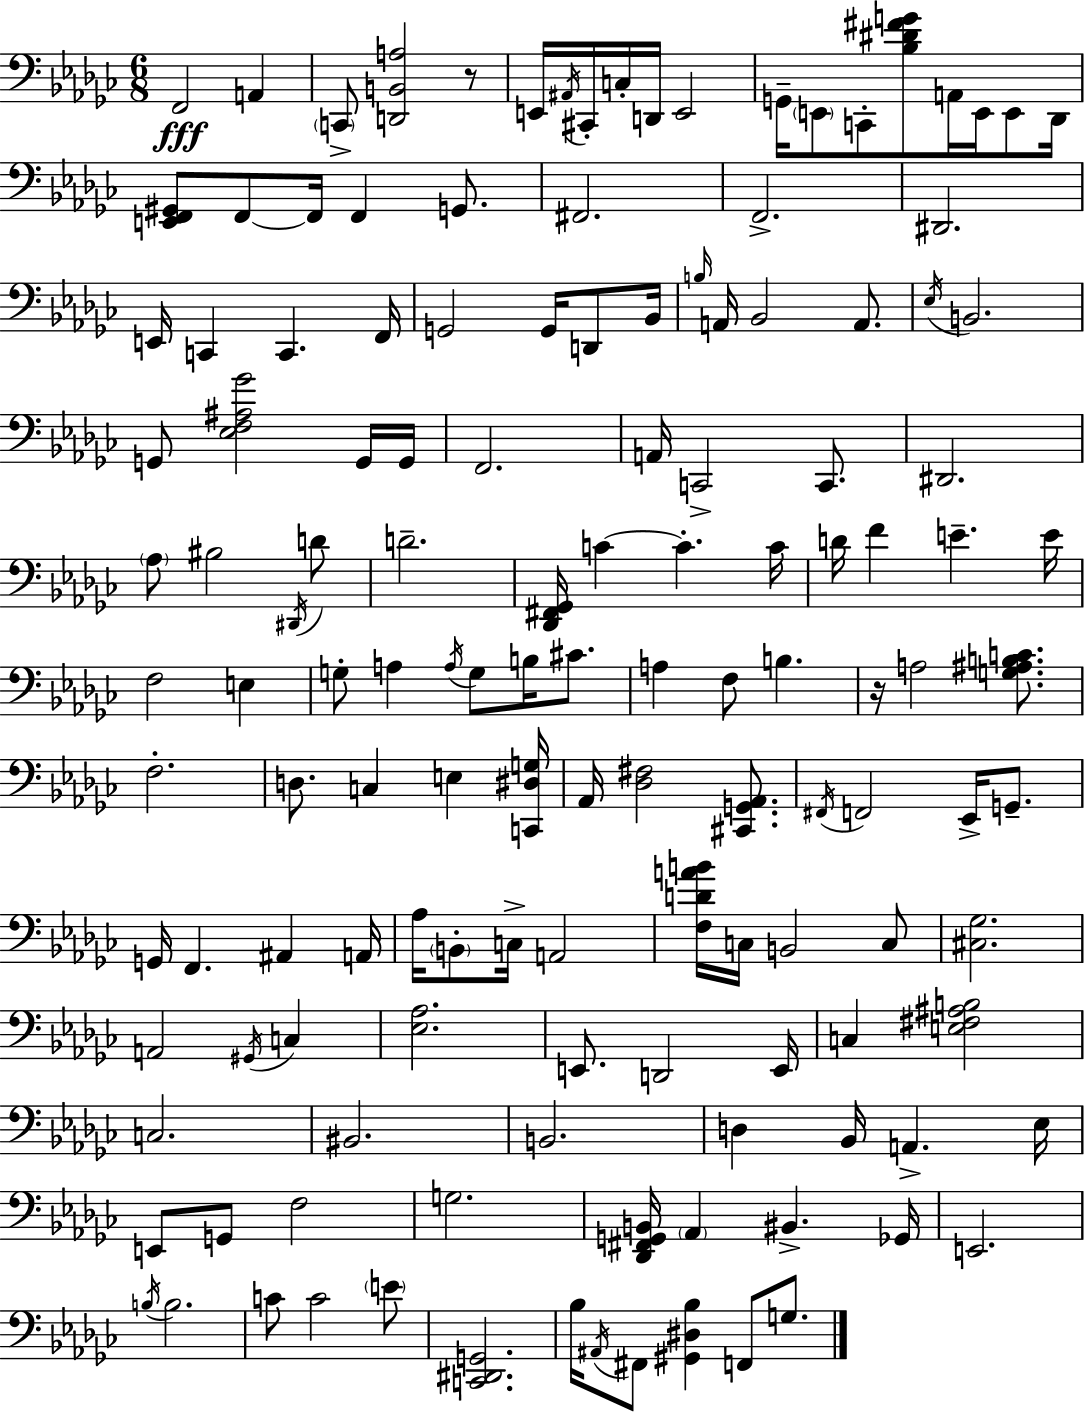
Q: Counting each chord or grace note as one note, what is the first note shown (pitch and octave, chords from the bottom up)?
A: F2